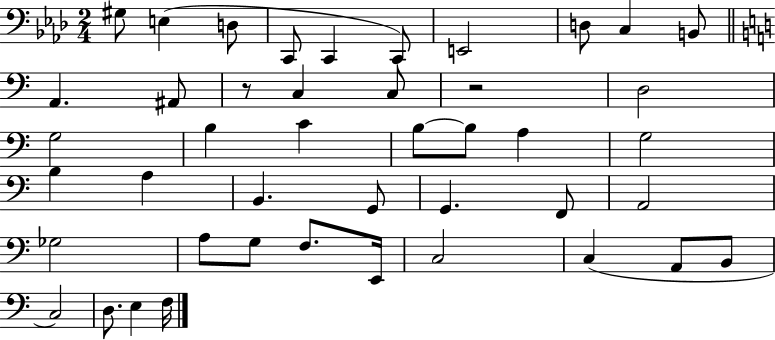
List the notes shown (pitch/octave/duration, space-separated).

G#3/e E3/q D3/e C2/e C2/q C2/e E2/h D3/e C3/q B2/e A2/q. A#2/e R/e C3/q C3/e R/h D3/h G3/h B3/q C4/q B3/e B3/e A3/q G3/h B3/q A3/q B2/q. G2/e G2/q. F2/e A2/h Gb3/h A3/e G3/e F3/e. E2/s C3/h C3/q A2/e B2/e C3/h D3/e. E3/q F3/s